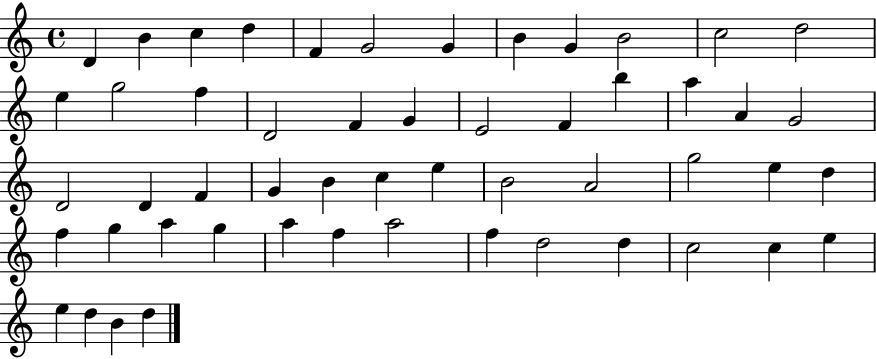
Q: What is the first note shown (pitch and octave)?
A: D4